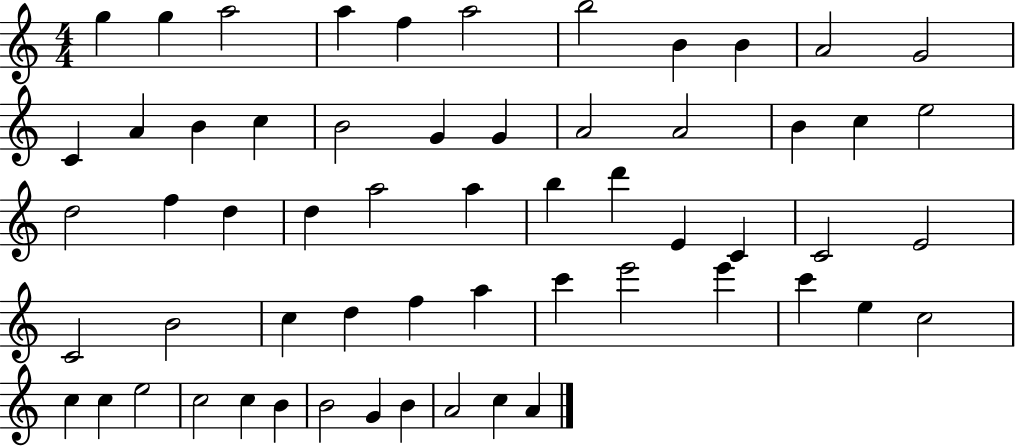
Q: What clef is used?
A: treble